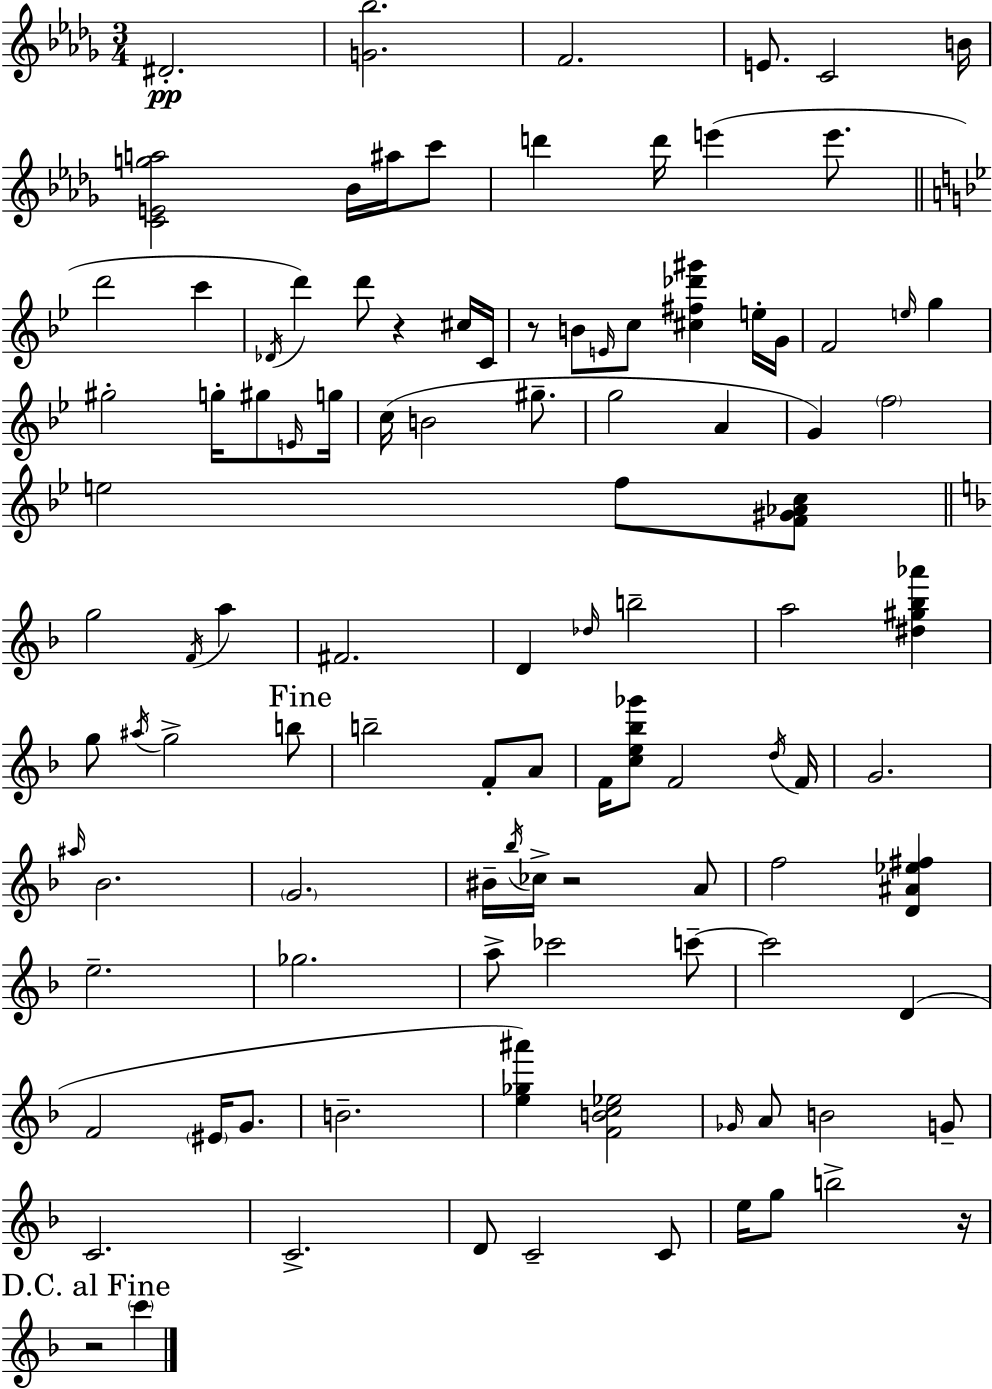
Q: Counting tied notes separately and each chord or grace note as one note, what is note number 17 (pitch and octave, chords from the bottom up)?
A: Db4